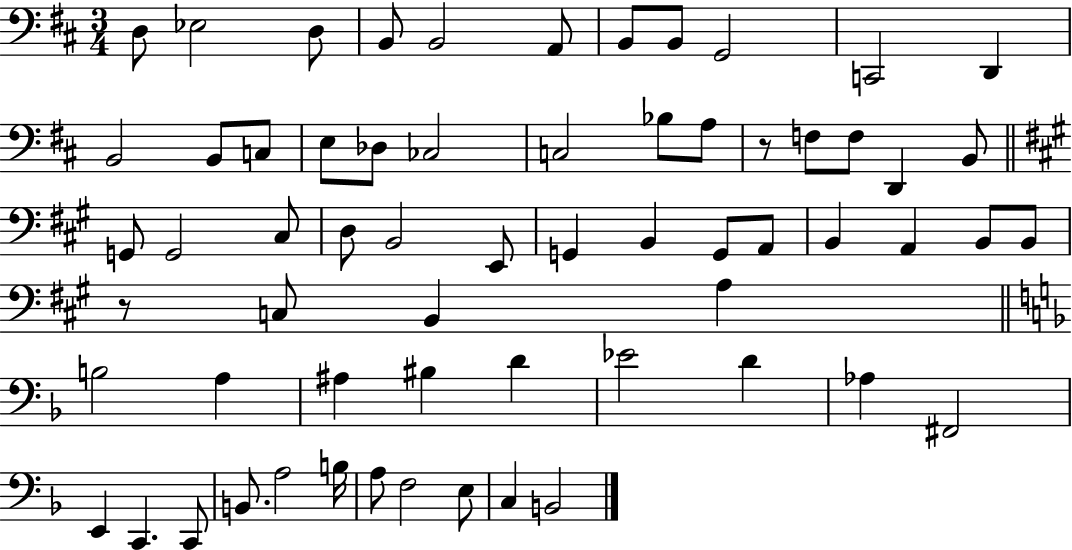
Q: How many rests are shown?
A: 2